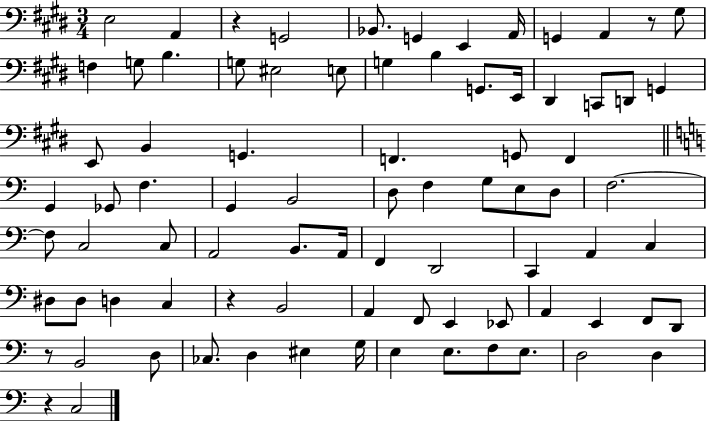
X:1
T:
M:3/4
L:1/8
K:E clef=bass
E,4 A,,2 | z2 =G,,4 | _B,,3/2 =G,,2 E,,2 A,,/2 | =G,,2 A,,2 z ^G, |
=F,2 =G, B,3 | =G, ^E,4 =E, | =G,2 B,2 =G,,3/2 E,,/2 | D,,2 =C,, =D,, =G,,2 |
E,, B,,2 =G,,3 | =F,,3 =G,, =F,,2 ||
K:C clef=bass
G,,2 _G,, F,3 | G,,2 B,,4 | D, F,2 G, E, D, | F,6- |
F, C,4 C, | A,,4 B,,3/2 A,,/2 | F,,2 D,,4 | C,,2 A,,2 C,2 |
^D, ^D, =D,2 C,2 | z2 B,,4 | A,,2 F,, E,,2 _E,, | A,,2 E,,2 F,, D,, |
z B,,4 D, | _C,3/2 D,2 ^E,2 G,/2 | E,2 E,3/2 F, E,3/2 | D,4 D,2 |
z2 C,4 |]